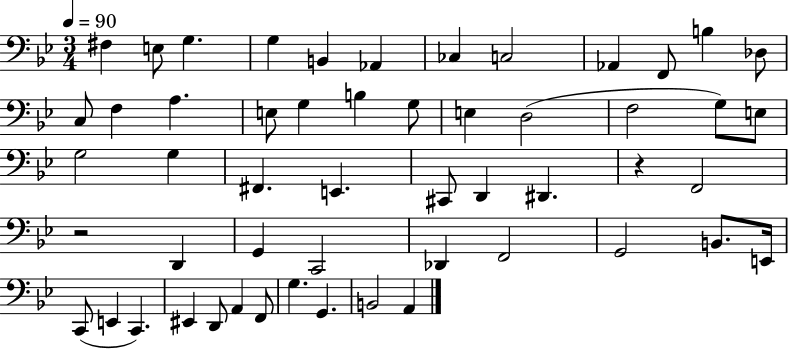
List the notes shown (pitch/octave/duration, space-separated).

F#3/q E3/e G3/q. G3/q B2/q Ab2/q Cb3/q C3/h Ab2/q F2/e B3/q Db3/e C3/e F3/q A3/q. E3/e G3/q B3/q G3/e E3/q D3/h F3/h G3/e E3/e G3/h G3/q F#2/q. E2/q. C#2/e D2/q D#2/q. R/q F2/h R/h D2/q G2/q C2/h Db2/q F2/h G2/h B2/e. E2/s C2/e E2/q C2/q. E#2/q D2/e A2/q F2/e G3/q. G2/q. B2/h A2/q